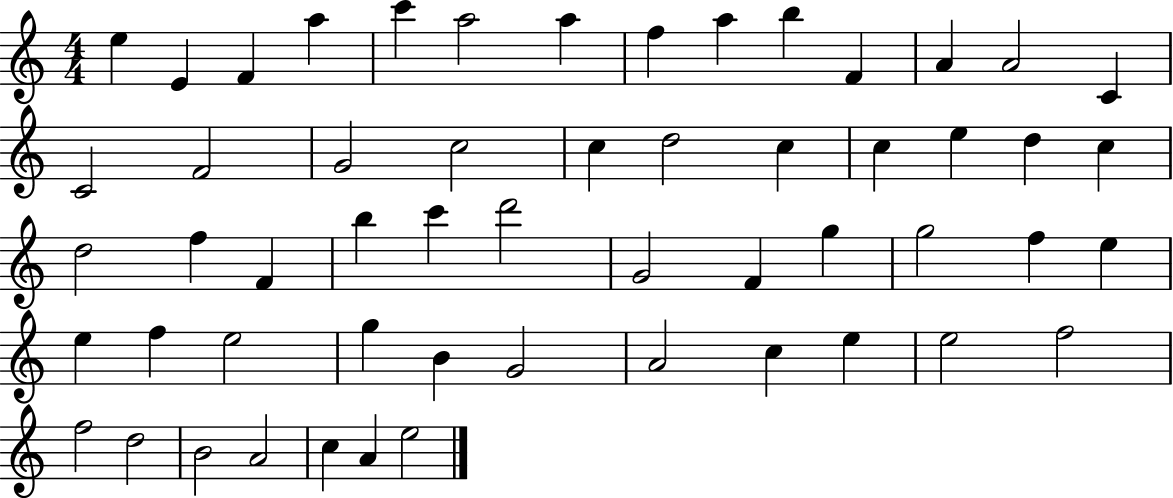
X:1
T:
M:4/4
L:1/8
K:C
e2 E2 F2 a2 | c'2 a4 a2 | f2 a2 b2 F2 | A2 A4 C2 |
C4 F4 | G4 c4 | c2 d4 c2 | c2 e2 d2 c2 |
d4 f2 F2 | b2 c'2 d'4 | G4 F2 g2 | g4 f2 e2 |
e2 f2 e4 | g2 B2 G4 | A4 c2 e2 | e4 f4 |
f4 d4 | B4 A4 | c2 A2 e4 |]